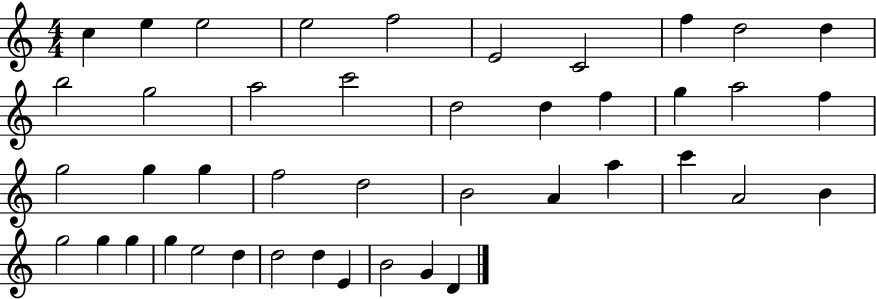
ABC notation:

X:1
T:
M:4/4
L:1/8
K:C
c2 e2 e4 | e4 f4 | E4 C4 | f2 d4 d2 |
b4 g4 | a4 c'4 | d4 d2 f2 | g2 a4 f2 |
g4 g2 g2 | f4 d4 | B4 A2 a2 | c'2 A4 B2 |
g4 g2 g2 | g2 e4 d2 | d4 d2 E2 | B4 G2 D2 |]